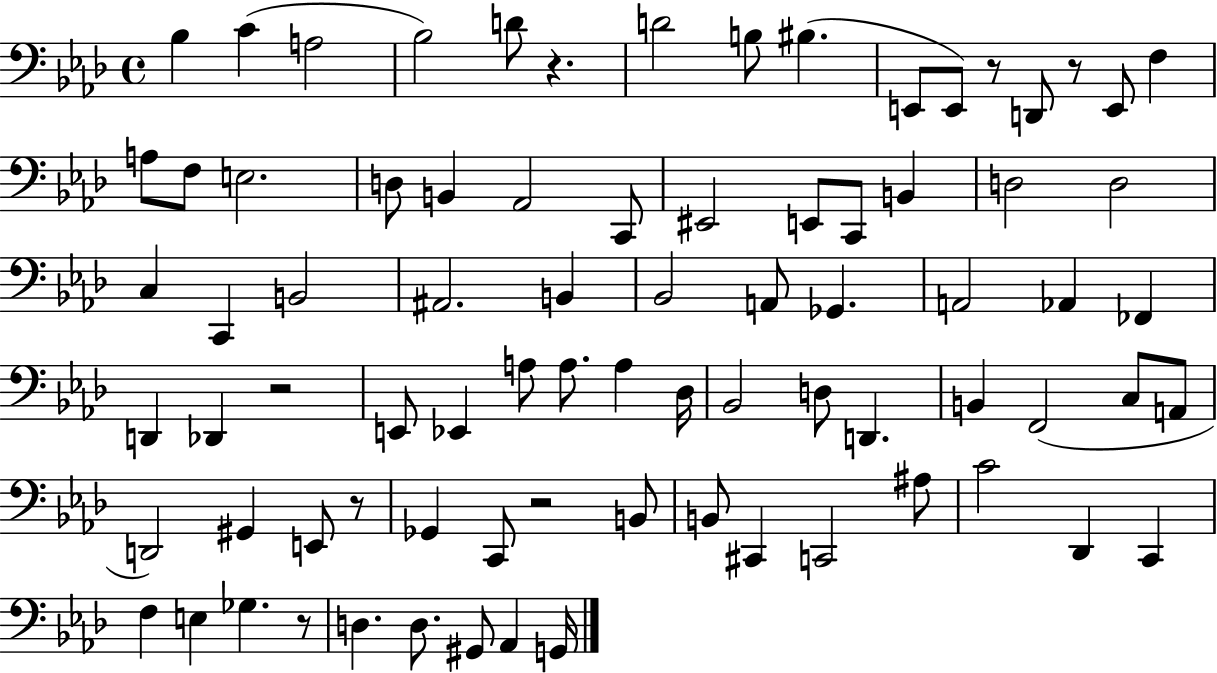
{
  \clef bass
  \time 4/4
  \defaultTimeSignature
  \key aes \major
  bes4 c'4( a2 | bes2) d'8 r4. | d'2 b8 bis4.( | e,8 e,8) r8 d,8 r8 e,8 f4 | \break a8 f8 e2. | d8 b,4 aes,2 c,8 | eis,2 e,8 c,8 b,4 | d2 d2 | \break c4 c,4 b,2 | ais,2. b,4 | bes,2 a,8 ges,4. | a,2 aes,4 fes,4 | \break d,4 des,4 r2 | e,8 ees,4 a8 a8. a4 des16 | bes,2 d8 d,4. | b,4 f,2( c8 a,8 | \break d,2) gis,4 e,8 r8 | ges,4 c,8 r2 b,8 | b,8 cis,4 c,2 ais8 | c'2 des,4 c,4 | \break f4 e4 ges4. r8 | d4. d8. gis,8 aes,4 g,16 | \bar "|."
}